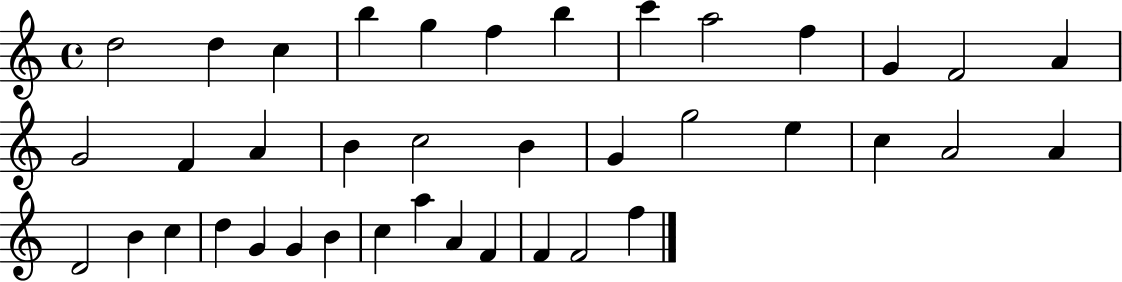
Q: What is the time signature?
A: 4/4